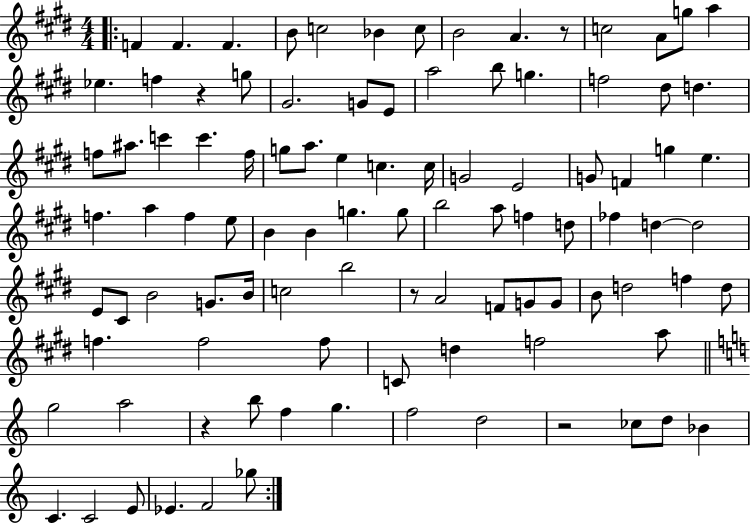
{
  \clef treble
  \numericTimeSignature
  \time 4/4
  \key e \major
  \repeat volta 2 { \bar ".|:" f'4 f'4. f'4. | b'8 c''2 bes'4 c''8 | b'2 a'4. r8 | c''2 a'8 g''8 a''4 | \break ees''4. f''4 r4 g''8 | gis'2. g'8 e'8 | a''2 b''8 g''4. | f''2 dis''8 d''4. | \break f''8 ais''8. c'''4 c'''4. f''16 | g''8 a''8. e''4 c''4. c''16 | g'2 e'2 | g'8 f'4 g''4 e''4. | \break f''4. a''4 f''4 e''8 | b'4 b'4 g''4. g''8 | b''2 a''8 f''4 d''8 | fes''4 d''4~ d''2 | \break e'8 cis'8 b'2 g'8. b'16 | c''2 b''2 | r8 a'2 f'8 g'8 g'8 | b'8 d''2 f''4 d''8 | \break f''4. f''2 f''8 | c'8 d''4 f''2 a''8 | \bar "||" \break \key c \major g''2 a''2 | r4 b''8 f''4 g''4. | f''2 d''2 | r2 ces''8 d''8 bes'4 | \break c'4. c'2 e'8 | ees'4. f'2 ges''8 | }
}